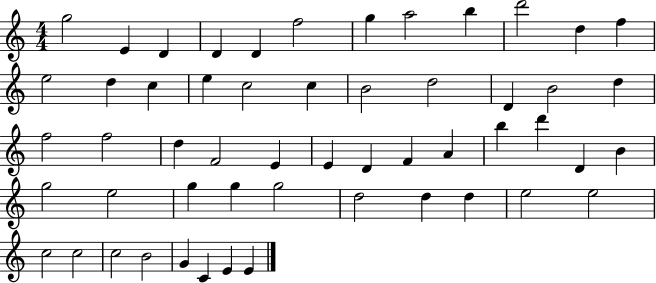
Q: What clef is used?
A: treble